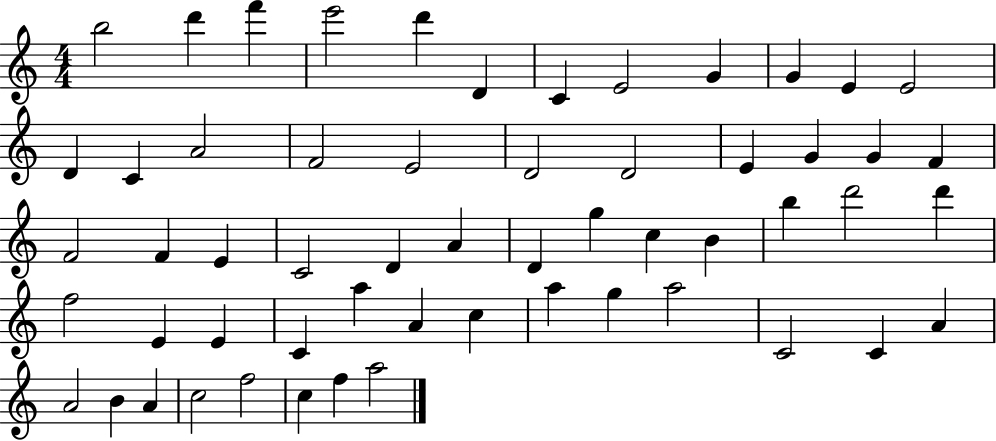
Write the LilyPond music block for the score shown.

{
  \clef treble
  \numericTimeSignature
  \time 4/4
  \key c \major
  b''2 d'''4 f'''4 | e'''2 d'''4 d'4 | c'4 e'2 g'4 | g'4 e'4 e'2 | \break d'4 c'4 a'2 | f'2 e'2 | d'2 d'2 | e'4 g'4 g'4 f'4 | \break f'2 f'4 e'4 | c'2 d'4 a'4 | d'4 g''4 c''4 b'4 | b''4 d'''2 d'''4 | \break f''2 e'4 e'4 | c'4 a''4 a'4 c''4 | a''4 g''4 a''2 | c'2 c'4 a'4 | \break a'2 b'4 a'4 | c''2 f''2 | c''4 f''4 a''2 | \bar "|."
}